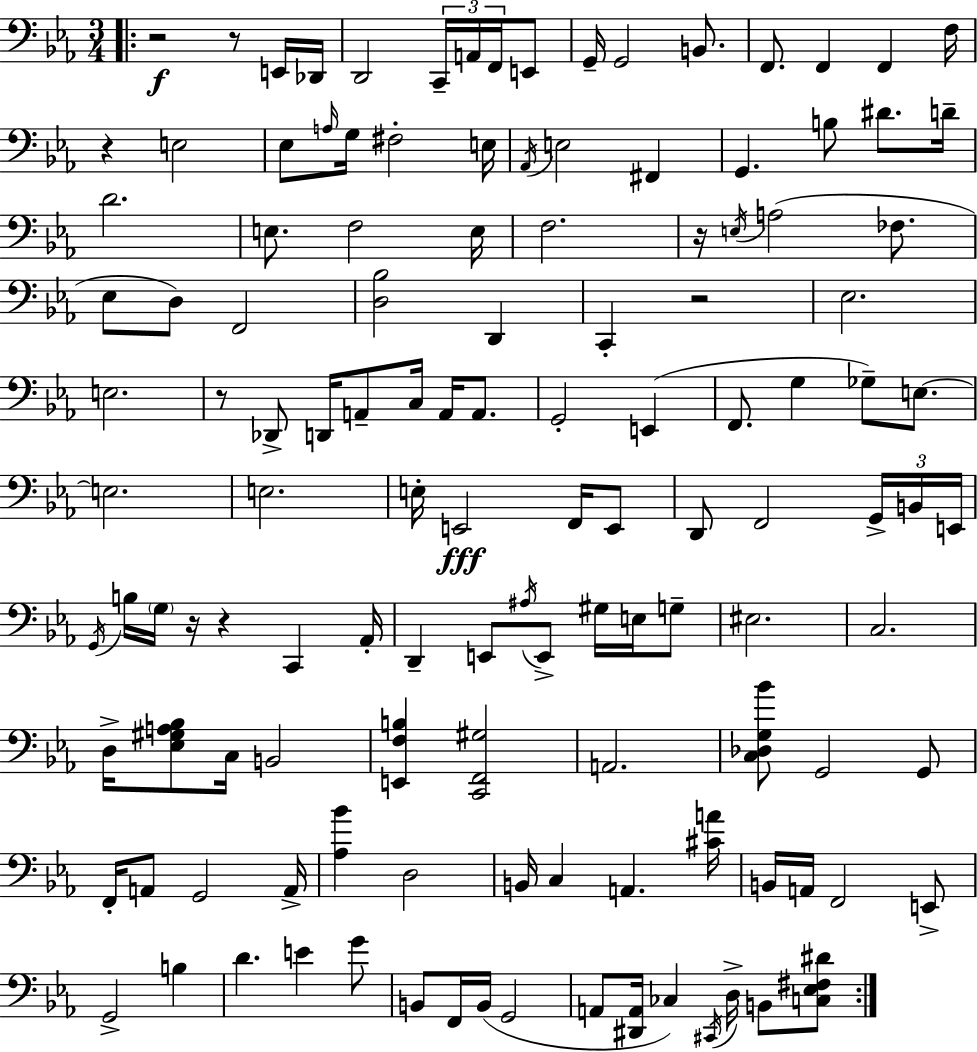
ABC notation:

X:1
T:
M:3/4
L:1/8
K:Eb clef=bass
|: !f!z4 z =E,,/2 _D,,/2 | D,,4 (3!tenuto!C,,/2 =A,,/2 F,,/2 =E,, | !tenuto!G,,/2 G,,4 =B,,3/2 | F,,3/2 F,,2 F,,2 F,/2 |
z2 =E,4 | E, {=A,/2} G,/2 .^F,4 =E,/2 | {/A,,/2} =E,4 ^F,,2 | G,,3 =B, ^D3/2 !tenuto!=D/2 |
D6 | =E,3/2 F,4 =E,/2 | F,6 | z/2 {/=E,/2} (=A,4 _F,3/2 |
E, D,) F,,4 | [D,B,]4 D,,2 | .C,,2 z4 | E,6 |
=E,6 | z !accent!_D,, =D,,/2 !tenuto!=A,, C,/2 =A,,/2 =A,,3/2 | .G,,4 (=E,,2 | F,,3/2 G,2 !tenuto!_G,) =E,3/2- |
=E,6 | =E,6 | .=E,/2 !fff!=E,,4 F,,/2 =E,, | D,, F,,4 (3!accent!G,,/2 =B,,/2 =E,,/2 |
{/G,,/2} =B,/2 G,/2 z/2 z2 C,,2 .A,,/2 | !tenuto!D,,2 =E,, {/^A,/2} !accent!=E,, ^G,/2 =E,/2 !tenuto!=G, | ^E,6 | C,6 |
!accent!D,/2 [E,^G,=A,B,] C,/2 =B,,4 | [=E,,F,=B,]2 [C,,F,,^G,]4 | =A,,6 | [C,_D,G,B] G,,4 G,, |
.F,,/2 =A,, G,,4 !accent!=A,,/2 | [A,B]2 D,4 | =B,,/2 C,2 =A,,3 [^C=A]/2 | =B,,/2 =A,,/2 F,,4 !accent!=E,, |
!accent!G,,4 =B,2 | D3 =E2 G | =B,, F,,/2 (=B,,/2 G,,4 | =A,, [^D,,=A,,]/2 _C,2) {/^C,,/2} !accent!=D,/2 =B,, [=C,E,^F,^D] :|